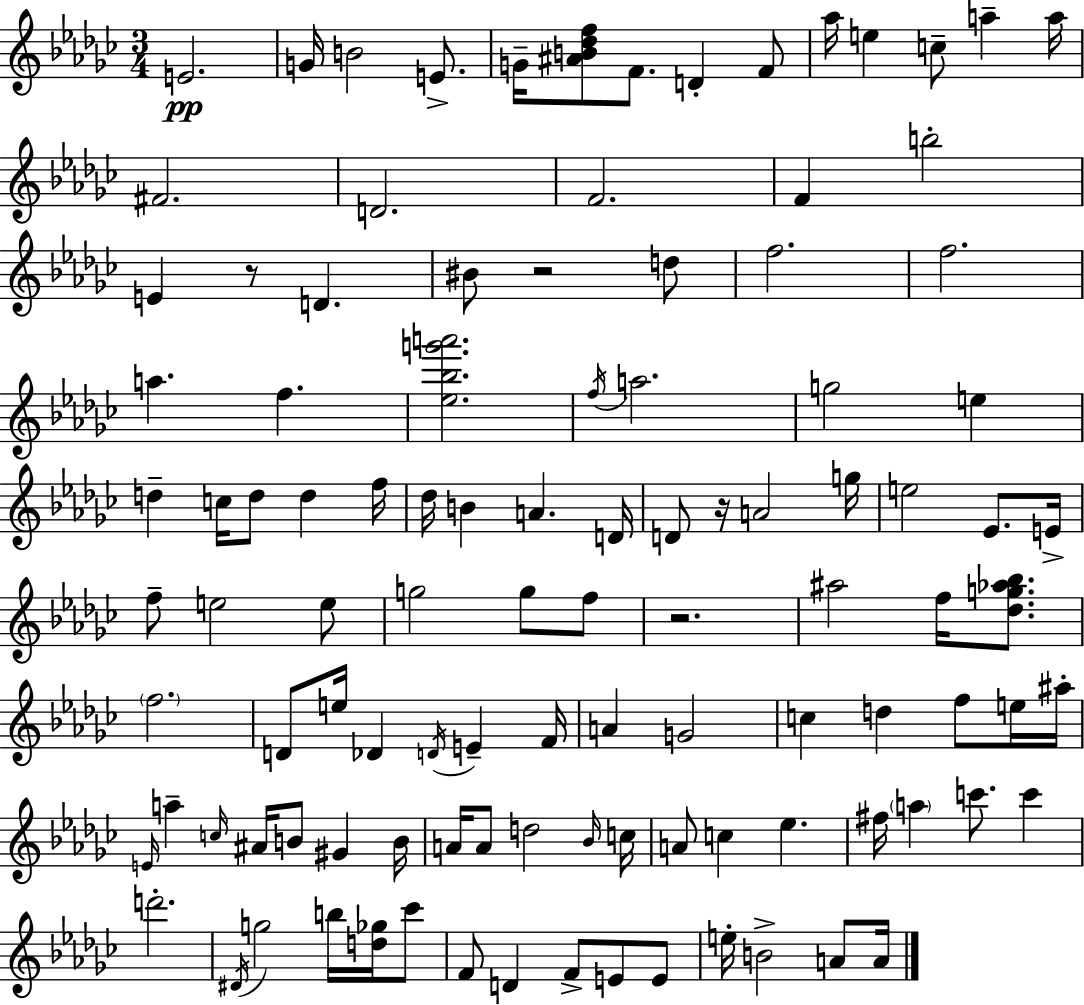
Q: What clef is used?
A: treble